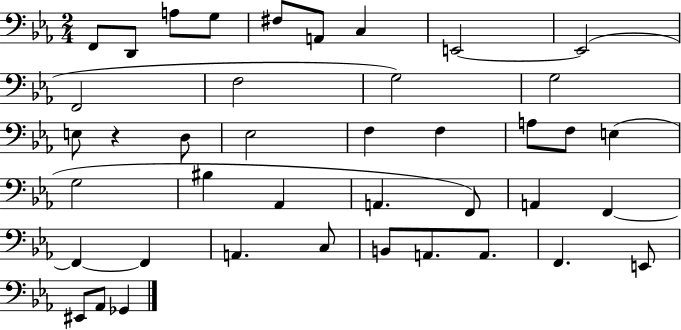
F2/e D2/e A3/e G3/e F#3/e A2/e C3/q E2/h E2/h F2/h F3/h G3/h G3/h E3/e R/q D3/e Eb3/h F3/q F3/q A3/e F3/e E3/q G3/h B#3/q Ab2/q A2/q. F2/e A2/q F2/q F2/q F2/q A2/q. C3/e B2/e A2/e. A2/e. F2/q. E2/e E#2/e Ab2/e Gb2/q